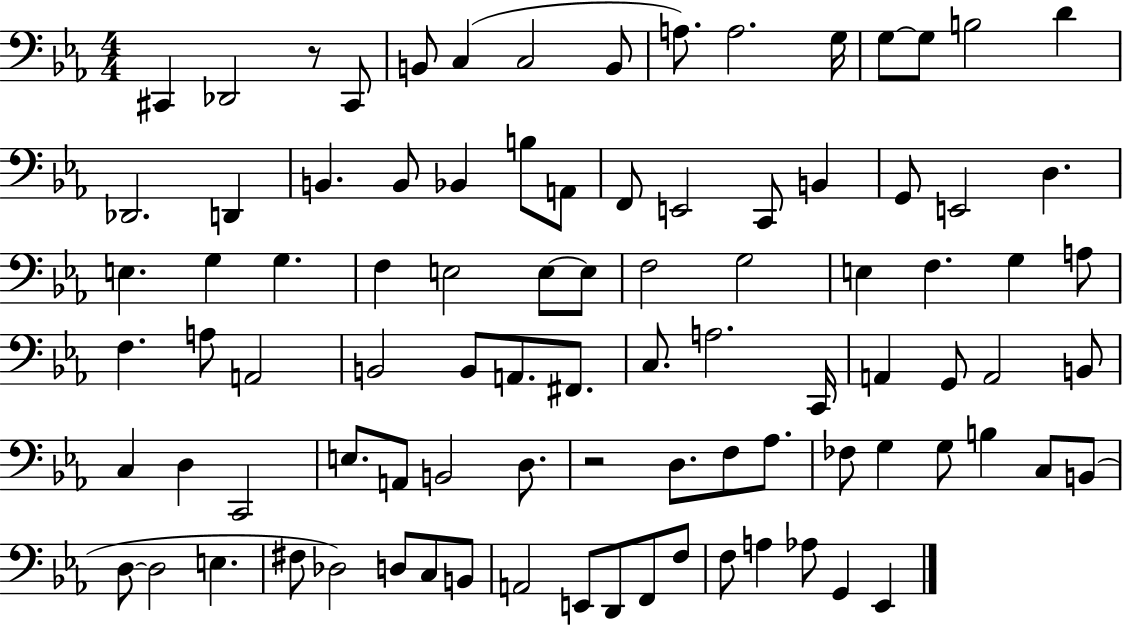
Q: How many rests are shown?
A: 2